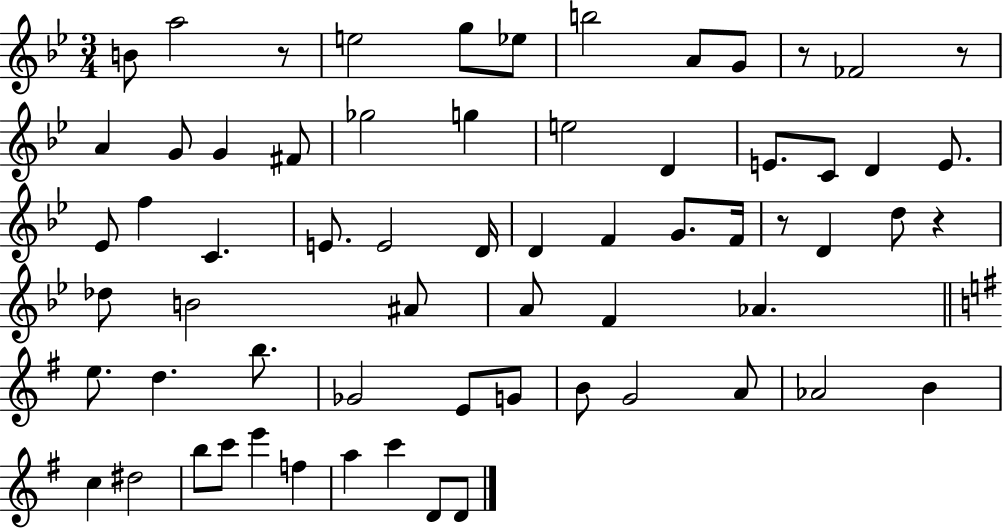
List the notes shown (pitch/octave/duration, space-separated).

B4/e A5/h R/e E5/h G5/e Eb5/e B5/h A4/e G4/e R/e Fb4/h R/e A4/q G4/e G4/q F#4/e Gb5/h G5/q E5/h D4/q E4/e. C4/e D4/q E4/e. Eb4/e F5/q C4/q. E4/e. E4/h D4/s D4/q F4/q G4/e. F4/s R/e D4/q D5/e R/q Db5/e B4/h A#4/e A4/e F4/q Ab4/q. E5/e. D5/q. B5/e. Gb4/h E4/e G4/e B4/e G4/h A4/e Ab4/h B4/q C5/q D#5/h B5/e C6/e E6/q F5/q A5/q C6/q D4/e D4/e